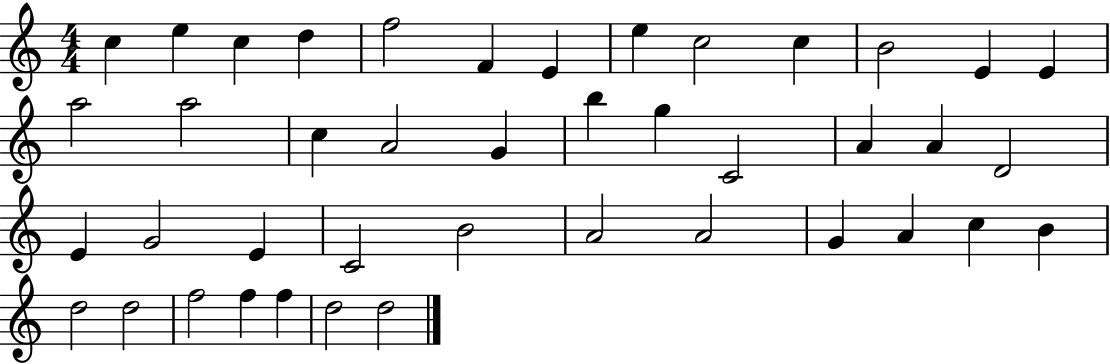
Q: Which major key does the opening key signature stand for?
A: C major